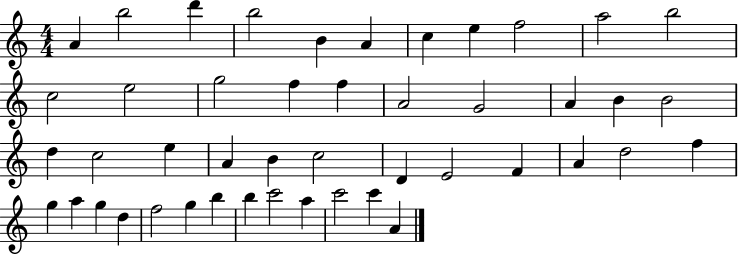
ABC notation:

X:1
T:
M:4/4
L:1/8
K:C
A2 b4 d'2 | b4 B2 A2 | c2 e2 f4 | a4 b4 |
c4 e4 | g4 f2 f2 | A4 G4 | A2 B2 B4 |
d2 c4 e2 | A2 B2 c4 | D2 E4 F2 | A2 d4 f2 |
g2 a2 g2 d2 | f4 g2 b2 | b2 c'4 a2 | c'4 c'2 A2 |]